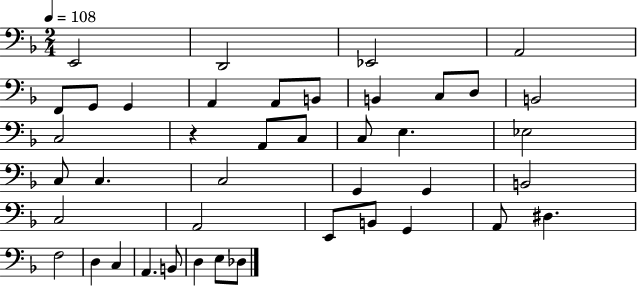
E2/h D2/h Eb2/h A2/h F2/e G2/e G2/q A2/q A2/e B2/e B2/q C3/e D3/e B2/h C3/h R/q A2/e C3/e C3/e E3/q. Eb3/h C3/e C3/q. C3/h G2/q G2/q B2/h C3/h A2/h E2/e B2/e G2/q A2/e D#3/q. F3/h D3/q C3/q A2/q. B2/e D3/q E3/e Db3/e